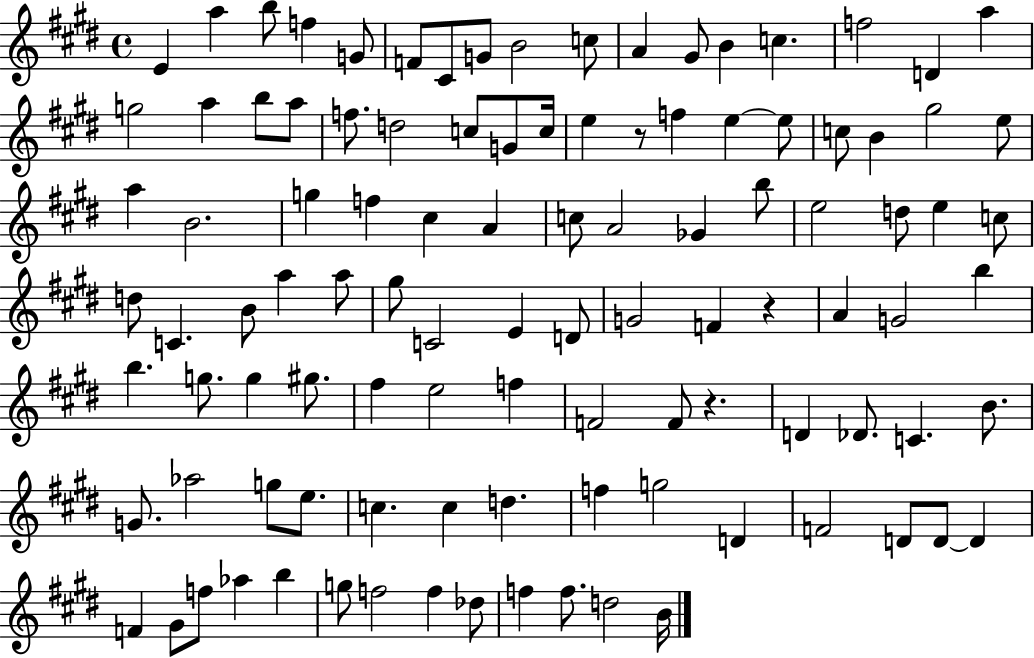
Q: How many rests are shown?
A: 3